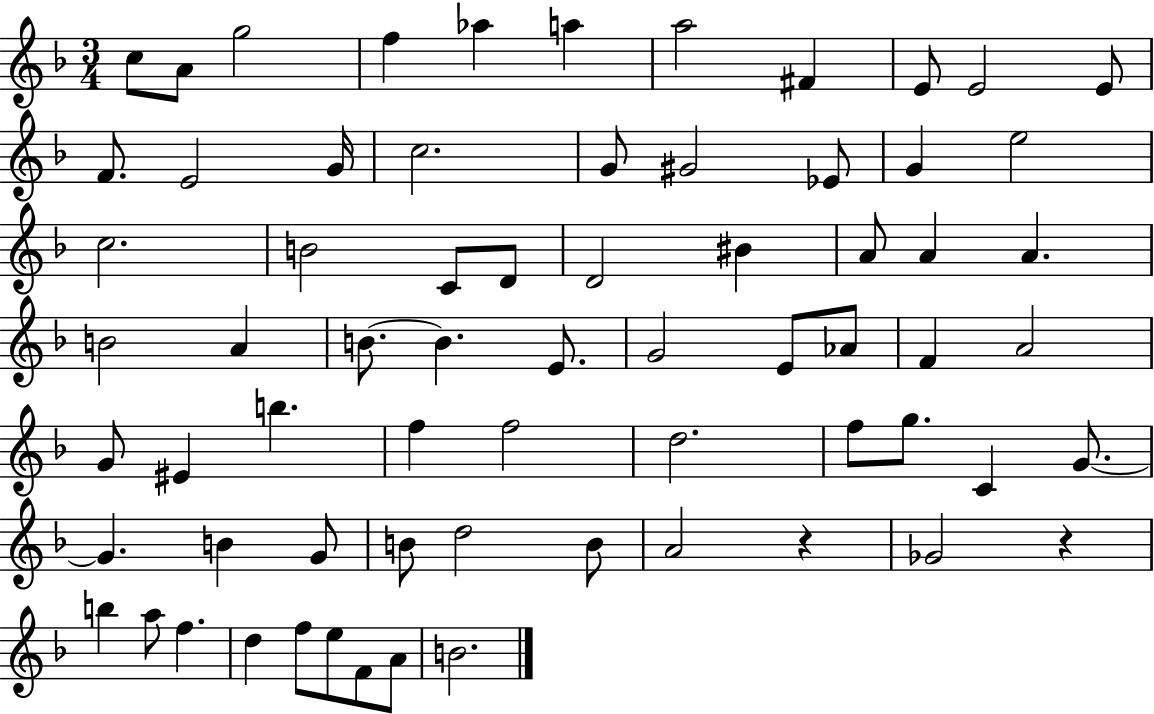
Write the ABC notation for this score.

X:1
T:
M:3/4
L:1/8
K:F
c A g4 | f2 _a2 =a2 | a4 ^F2 | E E4 E |
F3/2 E4 G/2 | c6 | G ^G4 _E | G2 e4 |
c6 | =B4 C D | D4 ^B2 | A A2 A3 |
=B4 A2 | =B3/2- =B3 E3/2 | G4 E _A | F2 A4 |
G ^E2 =b3 | f2 f4 | d6 | f g3/2 C2 G3/2- |
G3 =B2 G | =B d4 =B | A4 z2 | _G4 z2 |
=b2 a f3 | d2 f e F A | =B6 |]